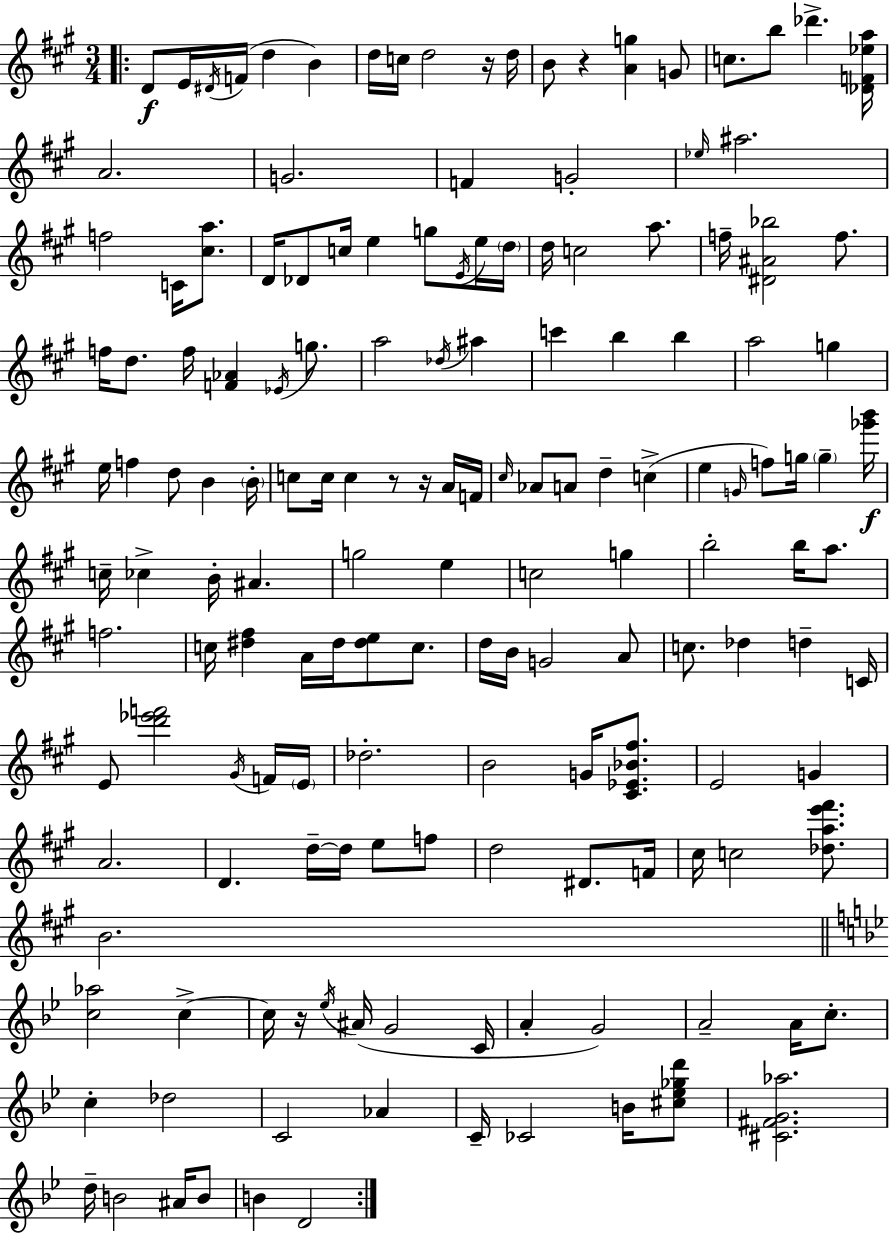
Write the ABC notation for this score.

X:1
T:
M:3/4
L:1/8
K:A
|: !f!D E/2 {/^D/2} (=F/2 =d2 B2) | d/2 =c/2 d4 z/2 d/2 | B z2 [A=g]2 =G | =c3/2 b !accent!_d'3 [_D=F_ea]/2 |
A6 | =G6 | =F2 .=G4 | {_e/2} ^a6 |
=f4 =C/2 [^ca]3/2 | D/2 _D =c/2 e2 =g {/E/2} e/2 =d/2 | d/2 =c4 a3/2 | !tenuto!=f/2 [^D^A_b]4 =f3/2 |
=f/2 d3/2 =f/2 [=F_A]2 {/_E/2} =g3/2 | a4 {/_d/2} ^a2 | =c'2 b2 b2 | a4 =g2 |
e/2 =f2 d B2 .B/2 | =c =c/2 =c2 z z/2 A/2 =F/2 | {c/2} _A =A !tenuto!d2 (!accent!=c2 | e2 {=G/2} =f) =g/2 !tenuto!=g2 !f![_g'b']/2 |
!tenuto!=c/2 !accent!_c2 .B/2 ^A3 | =g4 e2 | =c4 =g2 | .b4 b/2 a3/2 |
=f6 | =c/2 [^df]2 A/2 ^d/2 [^de] =c3/2 | d/2 B/2 =G4 A | =c3/2 _d2 !tenuto!=d2 =C/2 |
E [d'_e'=f']4 {/G/2} =F/2 =E/2 | ._d6 | B4 =G/2 [C_E_Bf]3/2 | E4 =G2 |
A6 | D3 !tenuto!d/2- d/2 e =f | d4 ^D3/2 =F/2 | c/2 =c4 [_dae'f']3/2 |
B6 ||
K:Bb
[c_a]4 !accent!c2- | c/2 z/2 {/e/2} (^A/2 G4 C/2 | .A2 G4) | !tenuto!A4 A/2 .c3/2 |
.c2 _d4 | C4 _A2 | !tenuto!C/2 _C4 =B/2 [^ce_gd'] | [^C^FG_a]6 |
!tenuto!d/2 =B4 ^A/2 =B | =B2 D4 :|